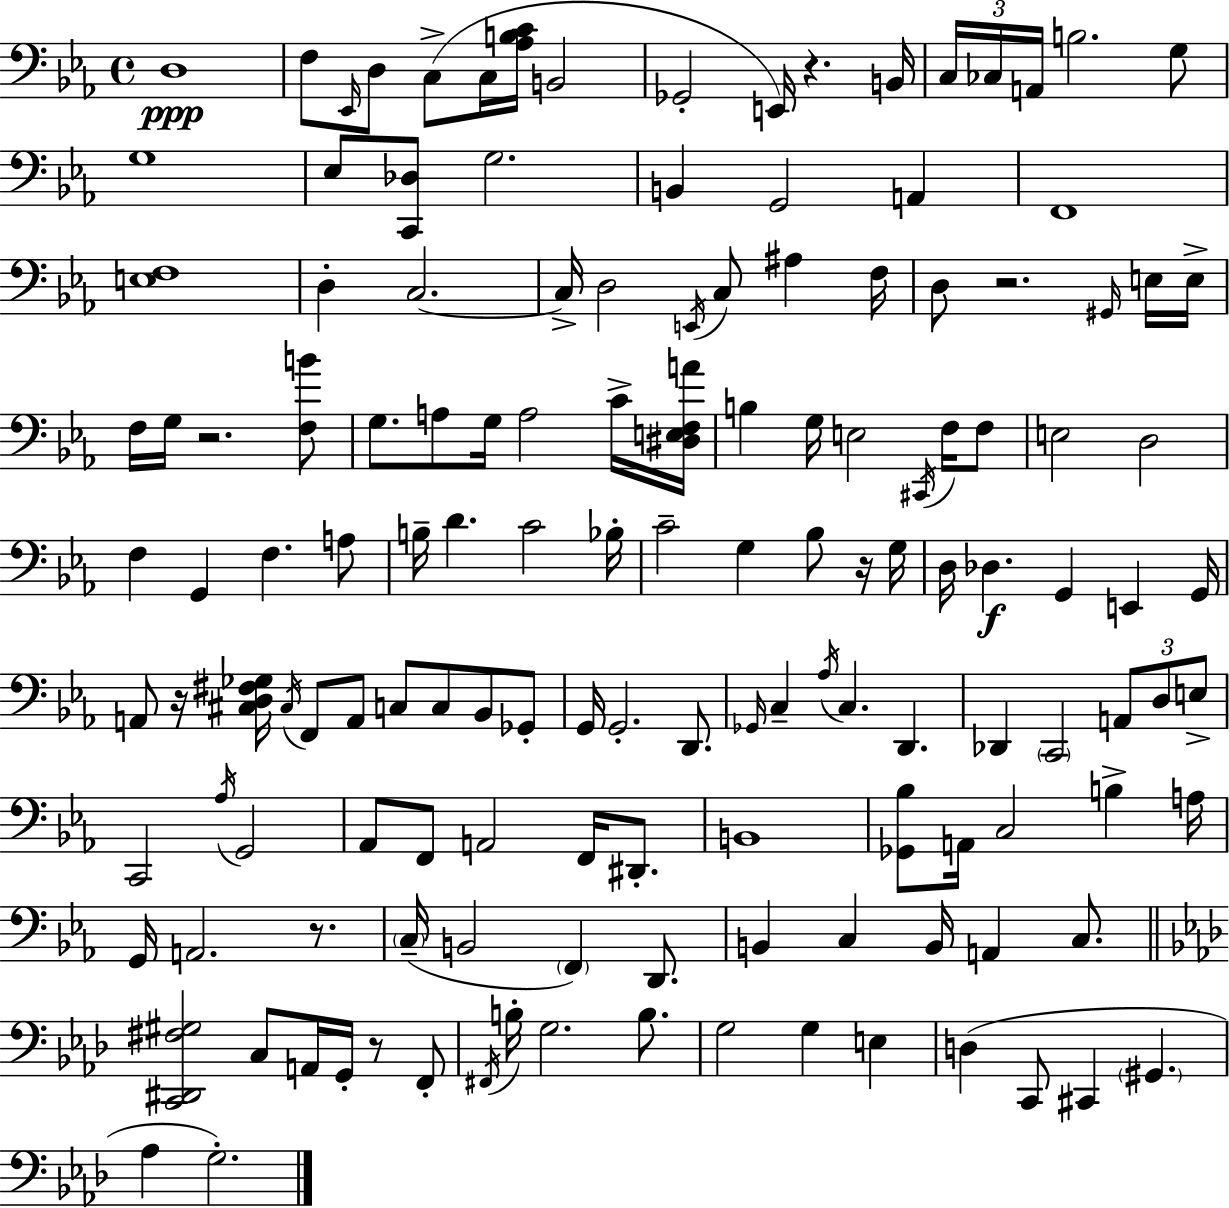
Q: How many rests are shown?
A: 7